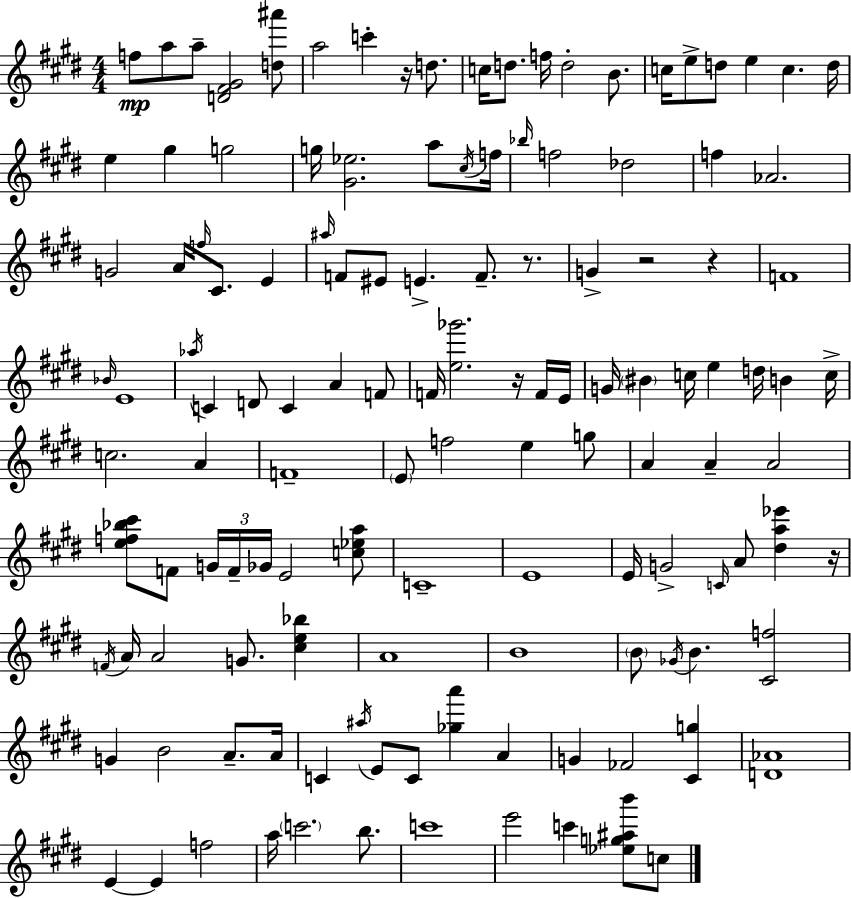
X:1
T:
M:4/4
L:1/8
K:E
!mp!=f a !tenuto!a [=D^FG]4 [=d^a'] | a4 .=c'2 z/2 =d3/2 | =c/2 =d3/2 =f/2 .=d4 B3/2 | =c/2 !accent!e =d e2 =c3 =d/2 |
e2 g2 =g4 | =g/2 [^G_e]6 a {/c/2} =f/2 | {_b/2} =f4 _d4 | =f2 _A6 |
=G4 A/2 {=f/2} C3/2 E2 | {^a/2} =F ^E !accent!=E3 !tenuto!=F3/2 z3/2 | !accent!=G2 z4 z2 | =F8 |
{_B/2} E8 | {/_a/2} =C2 =D =C2 =A2 =F | =F/2 [e_g']6 z/2 =F/2 E/2 | =G/2 ^B2 =c/2 e2 =d/2 =B2 !accent!=c/2 |
=c6 A2 | !tenuto!=F8 | E =f4 e2 =g | A2 !tenuto!A2 A4 |
[e=f_bc'] =F (3=G/2 !tenuto!=F/2 _G/2 E4 [=c_ea] | !tenuto!=C8 | E8 | E/2 !accent!=G4 {=C/2} A [da_e']2 z/2 |
{/=F/2} A/2 A4 =G3/2 [ce_b]2 | A8 | B8 | B {/_G/2} B3 [C=f]4 |
=G2 B4 !tenuto!A3/2 A/2 | =C2 {/^a/2} E =C [_g=a']2 =A2 | =G2 _F4 [C=g]2 | [=D_A]8 |
E2- E2 =f4 | a/2 =c'6 b3/2 | =c'8 | e'4 =c'2 [_e=g^ab'] =c |]